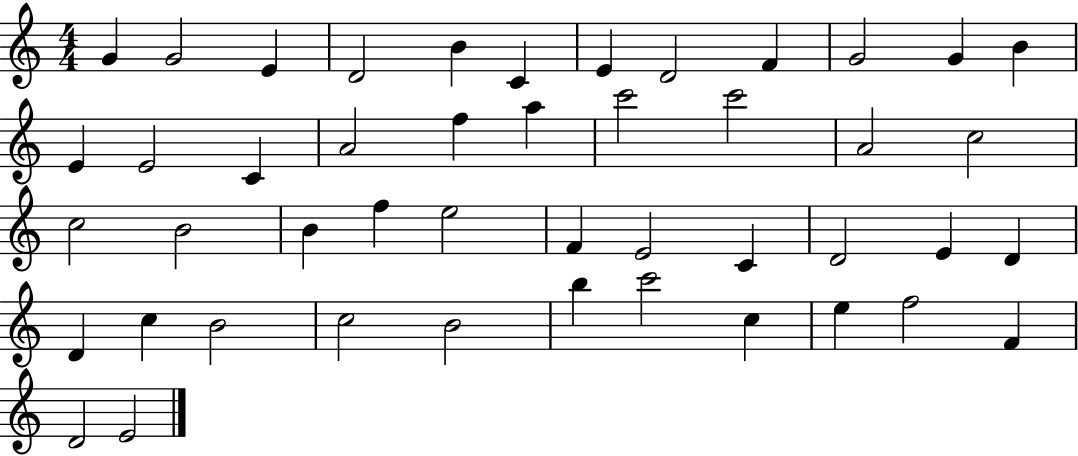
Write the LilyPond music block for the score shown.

{
  \clef treble
  \numericTimeSignature
  \time 4/4
  \key c \major
  g'4 g'2 e'4 | d'2 b'4 c'4 | e'4 d'2 f'4 | g'2 g'4 b'4 | \break e'4 e'2 c'4 | a'2 f''4 a''4 | c'''2 c'''2 | a'2 c''2 | \break c''2 b'2 | b'4 f''4 e''2 | f'4 e'2 c'4 | d'2 e'4 d'4 | \break d'4 c''4 b'2 | c''2 b'2 | b''4 c'''2 c''4 | e''4 f''2 f'4 | \break d'2 e'2 | \bar "|."
}